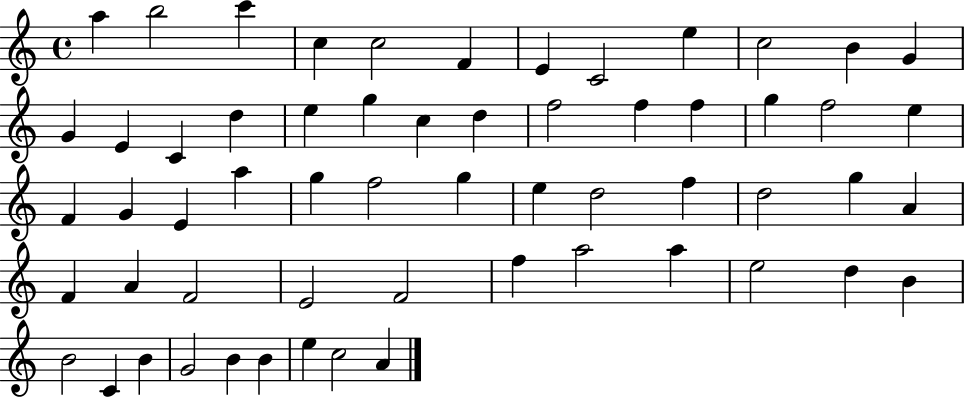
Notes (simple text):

A5/q B5/h C6/q C5/q C5/h F4/q E4/q C4/h E5/q C5/h B4/q G4/q G4/q E4/q C4/q D5/q E5/q G5/q C5/q D5/q F5/h F5/q F5/q G5/q F5/h E5/q F4/q G4/q E4/q A5/q G5/q F5/h G5/q E5/q D5/h F5/q D5/h G5/q A4/q F4/q A4/q F4/h E4/h F4/h F5/q A5/h A5/q E5/h D5/q B4/q B4/h C4/q B4/q G4/h B4/q B4/q E5/q C5/h A4/q